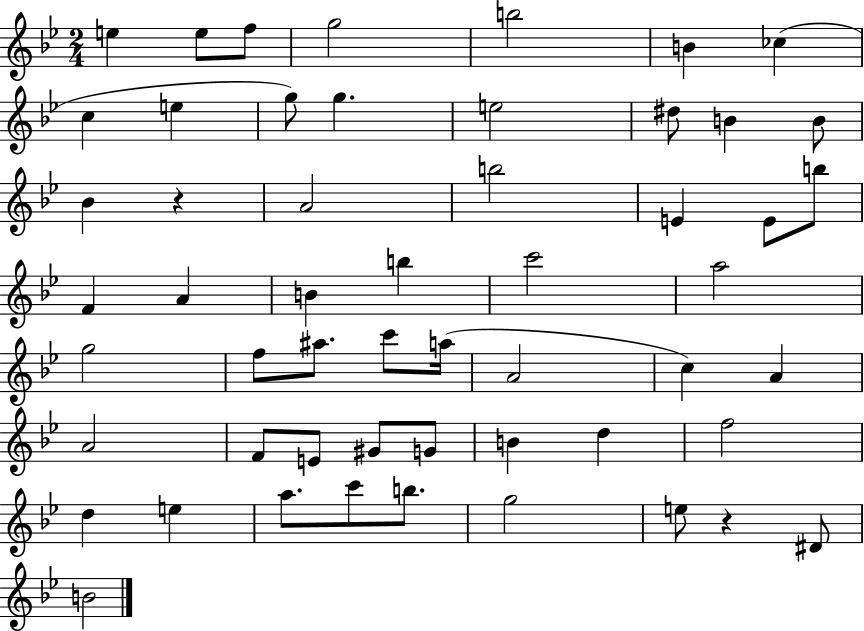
X:1
T:
M:2/4
L:1/8
K:Bb
=e2 =e f | g4 | =b4 | =B2 (_c2 |
c2 =e2 | g) g3 | =e4 | ^d =B2 =B |
B2 z2 | A4 | =b4 | =E2 =E =b |
F2 A2 | =B2 =b2 | c'4 | a4 |
g4 | f ^a3/2 c' (=a/2 | A4 | c2) A2 |
A4 | F =E ^G =G | =B2 d2 | f4 |
d2 =e2 | a3/2 c' =b3/2 | g4 | =e z2 ^D |
=B4 |]